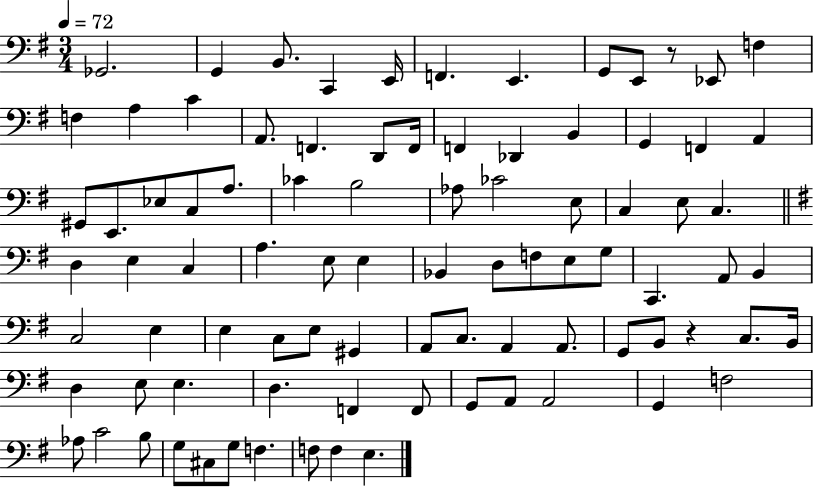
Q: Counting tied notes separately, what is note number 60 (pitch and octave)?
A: A2